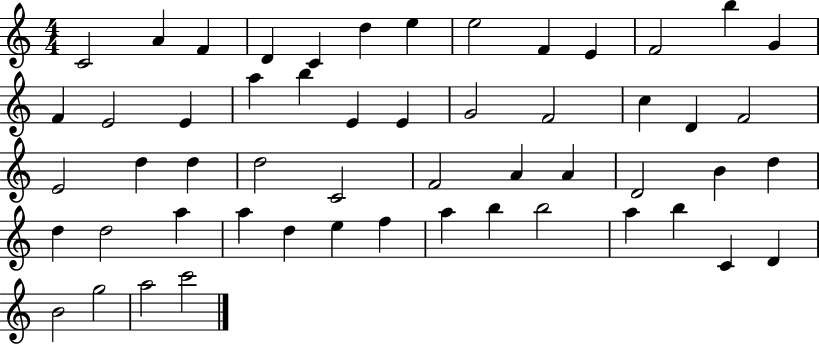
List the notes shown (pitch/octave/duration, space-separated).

C4/h A4/q F4/q D4/q C4/q D5/q E5/q E5/h F4/q E4/q F4/h B5/q G4/q F4/q E4/h E4/q A5/q B5/q E4/q E4/q G4/h F4/h C5/q D4/q F4/h E4/h D5/q D5/q D5/h C4/h F4/h A4/q A4/q D4/h B4/q D5/q D5/q D5/h A5/q A5/q D5/q E5/q F5/q A5/q B5/q B5/h A5/q B5/q C4/q D4/q B4/h G5/h A5/h C6/h